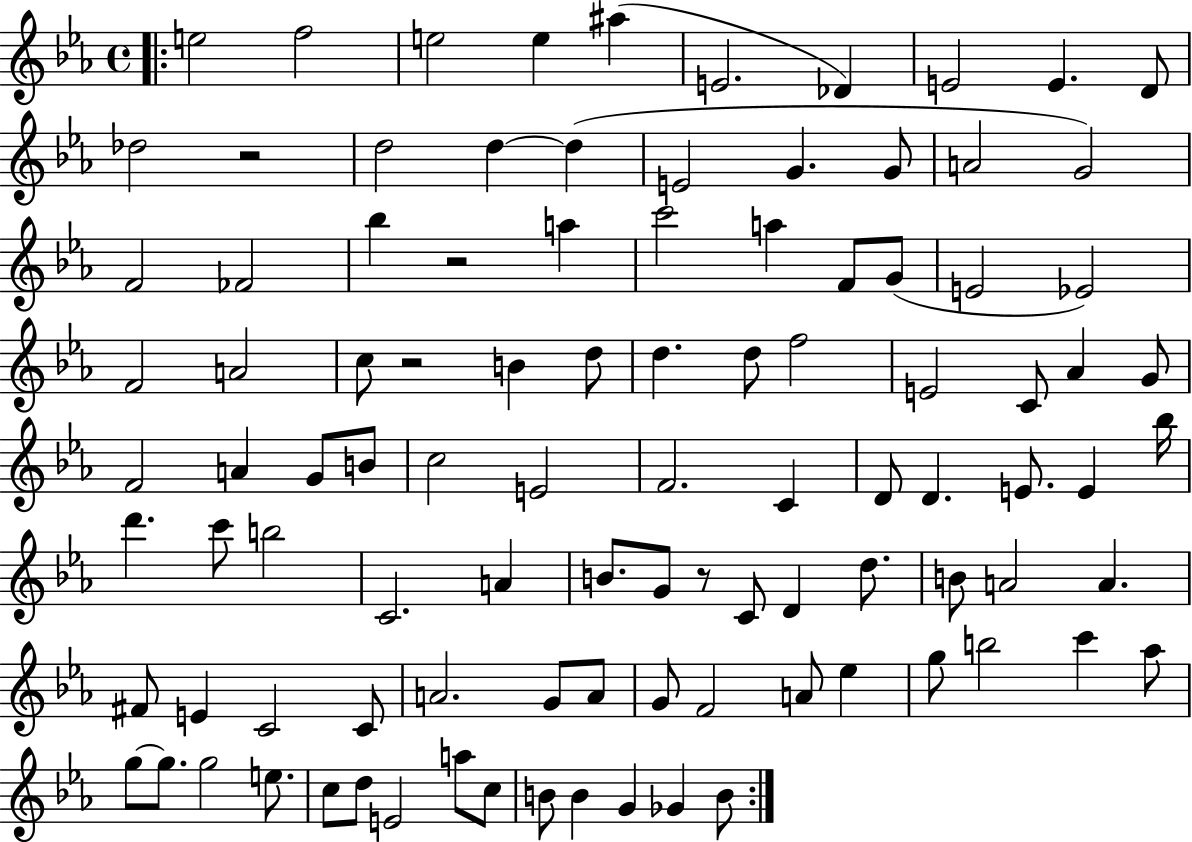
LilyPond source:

{
  \clef treble
  \time 4/4
  \defaultTimeSignature
  \key ees \major
  \repeat volta 2 { \bar ".|:" e''2 f''2 | e''2 e''4 ais''4( | e'2. des'4) | e'2 e'4. d'8 | \break des''2 r2 | d''2 d''4~ d''4( | e'2 g'4. g'8 | a'2 g'2) | \break f'2 fes'2 | bes''4 r2 a''4 | c'''2 a''4 f'8 g'8( | e'2 ees'2) | \break f'2 a'2 | c''8 r2 b'4 d''8 | d''4. d''8 f''2 | e'2 c'8 aes'4 g'8 | \break f'2 a'4 g'8 b'8 | c''2 e'2 | f'2. c'4 | d'8 d'4. e'8. e'4 bes''16 | \break d'''4. c'''8 b''2 | c'2. a'4 | b'8. g'8 r8 c'8 d'4 d''8. | b'8 a'2 a'4. | \break fis'8 e'4 c'2 c'8 | a'2. g'8 a'8 | g'8 f'2 a'8 ees''4 | g''8 b''2 c'''4 aes''8 | \break g''8~ g''8. g''2 e''8. | c''8 d''8 e'2 a''8 c''8 | b'8 b'4 g'4 ges'4 b'8 | }
}